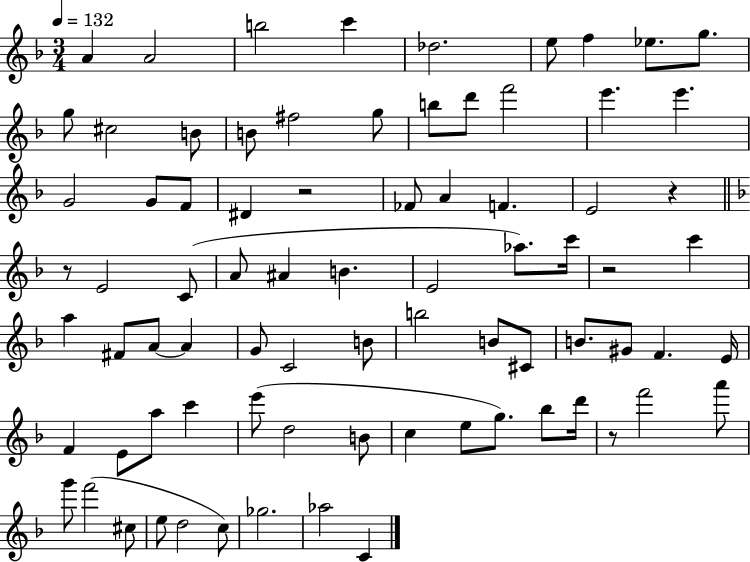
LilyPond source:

{
  \clef treble
  \numericTimeSignature
  \time 3/4
  \key f \major
  \tempo 4 = 132
  a'4 a'2 | b''2 c'''4 | des''2. | e''8 f''4 ees''8. g''8. | \break g''8 cis''2 b'8 | b'8 fis''2 g''8 | b''8 d'''8 f'''2 | e'''4. e'''4. | \break g'2 g'8 f'8 | dis'4 r2 | fes'8 a'4 f'4. | e'2 r4 | \break \bar "||" \break \key f \major r8 e'2 c'8( | a'8 ais'4 b'4. | e'2 aes''8.) c'''16 | r2 c'''4 | \break a''4 fis'8 a'8~ a'4 | g'8 c'2 b'8 | b''2 b'8 cis'8 | b'8. gis'8 f'4. e'16 | \break f'4 e'8 a''8 c'''4 | e'''8( d''2 b'8 | c''4 e''8 g''8.) bes''8 d'''16 | r8 f'''2 a'''8 | \break g'''8 f'''2( cis''8 | e''8 d''2 c''8) | ges''2. | aes''2 c'4 | \break \bar "|."
}